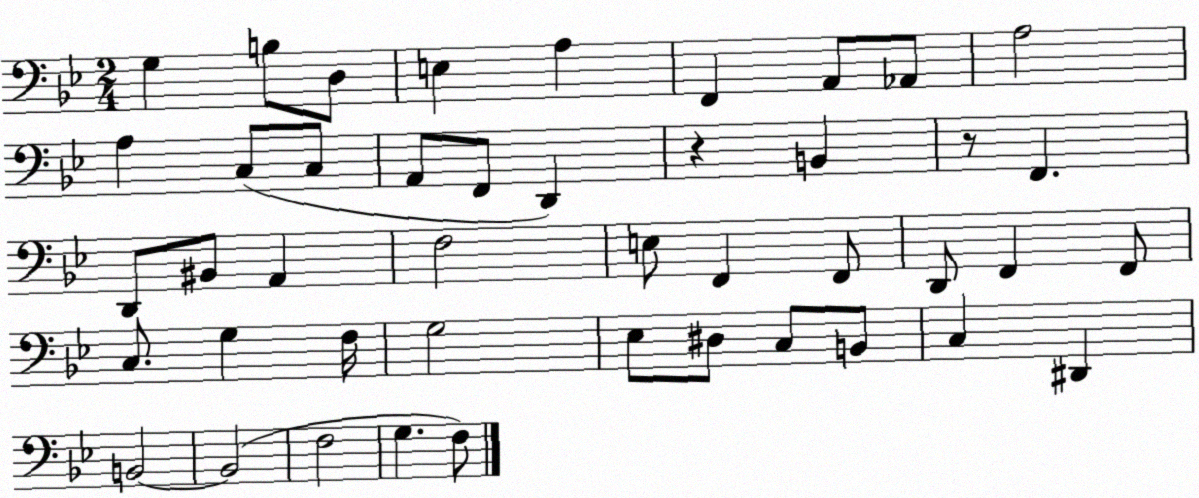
X:1
T:
M:2/4
L:1/8
K:Bb clef=bass
G,2 =B, D, | =E,2 A,2 | F,,2 A,, _A,, | A,4 |
A,2 (C, C, | A,, F,, D,,2) | z2 =B,,2 | z F,,3 |
D,, ^B,, A,,2 | F,4 | =E, F,,2 F,, | D,, F,,2 F,, |
C,3/2 G,2 F,/2 | G,4 | E, ^D, C, =B,, | C,2 ^D,,2 |
=B,,4- | (=B,,4 | F,4 | G,3 F,) |]